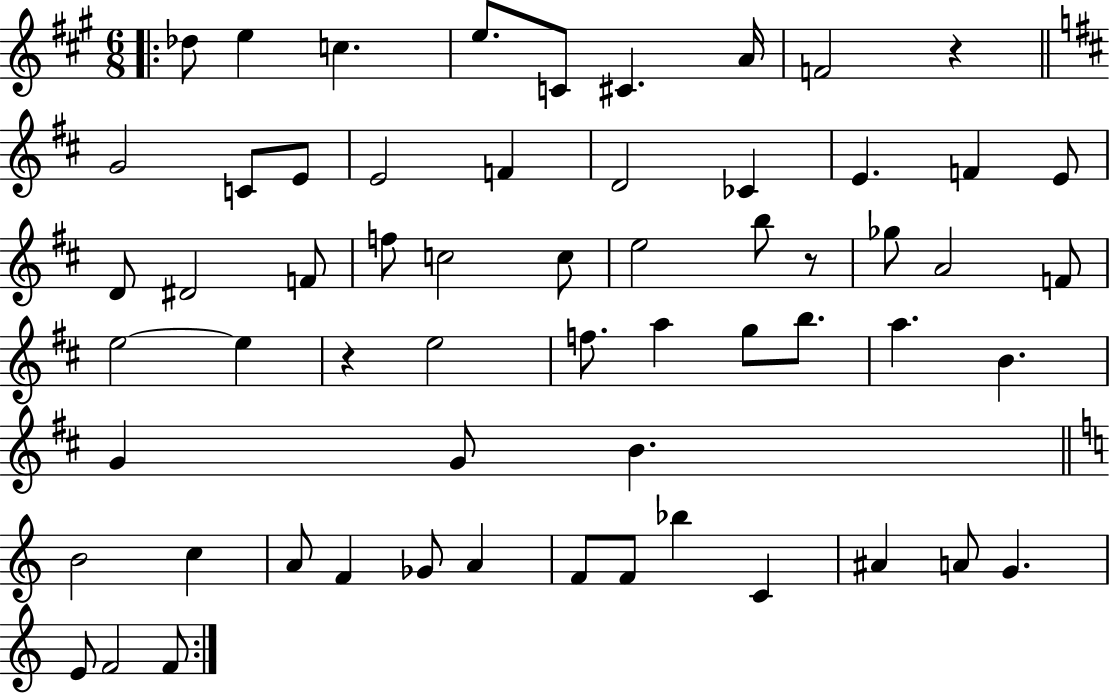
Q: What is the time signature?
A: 6/8